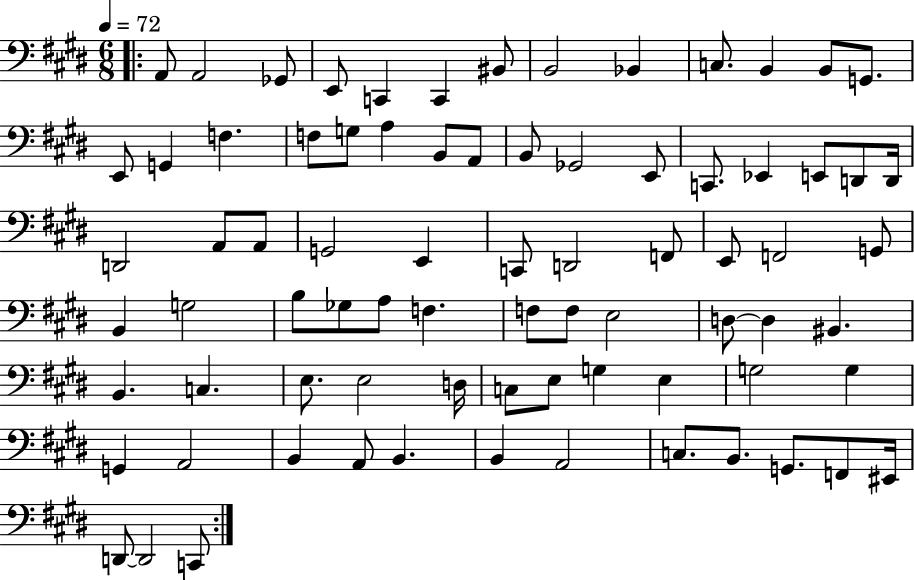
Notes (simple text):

A2/e A2/h Gb2/e E2/e C2/q C2/q B#2/e B2/h Bb2/q C3/e. B2/q B2/e G2/e. E2/e G2/q F3/q. F3/e G3/e A3/q B2/e A2/e B2/e Gb2/h E2/e C2/e. Eb2/q E2/e D2/e D2/s D2/h A2/e A2/e G2/h E2/q C2/e D2/h F2/e E2/e F2/h G2/e B2/q G3/h B3/e Gb3/e A3/e F3/q. F3/e F3/e E3/h D3/e D3/q B#2/q. B2/q. C3/q. E3/e. E3/h D3/s C3/e E3/e G3/q E3/q G3/h G3/q G2/q A2/h B2/q A2/e B2/q. B2/q A2/h C3/e. B2/e. G2/e. F2/e E#2/s D2/e D2/h C2/e